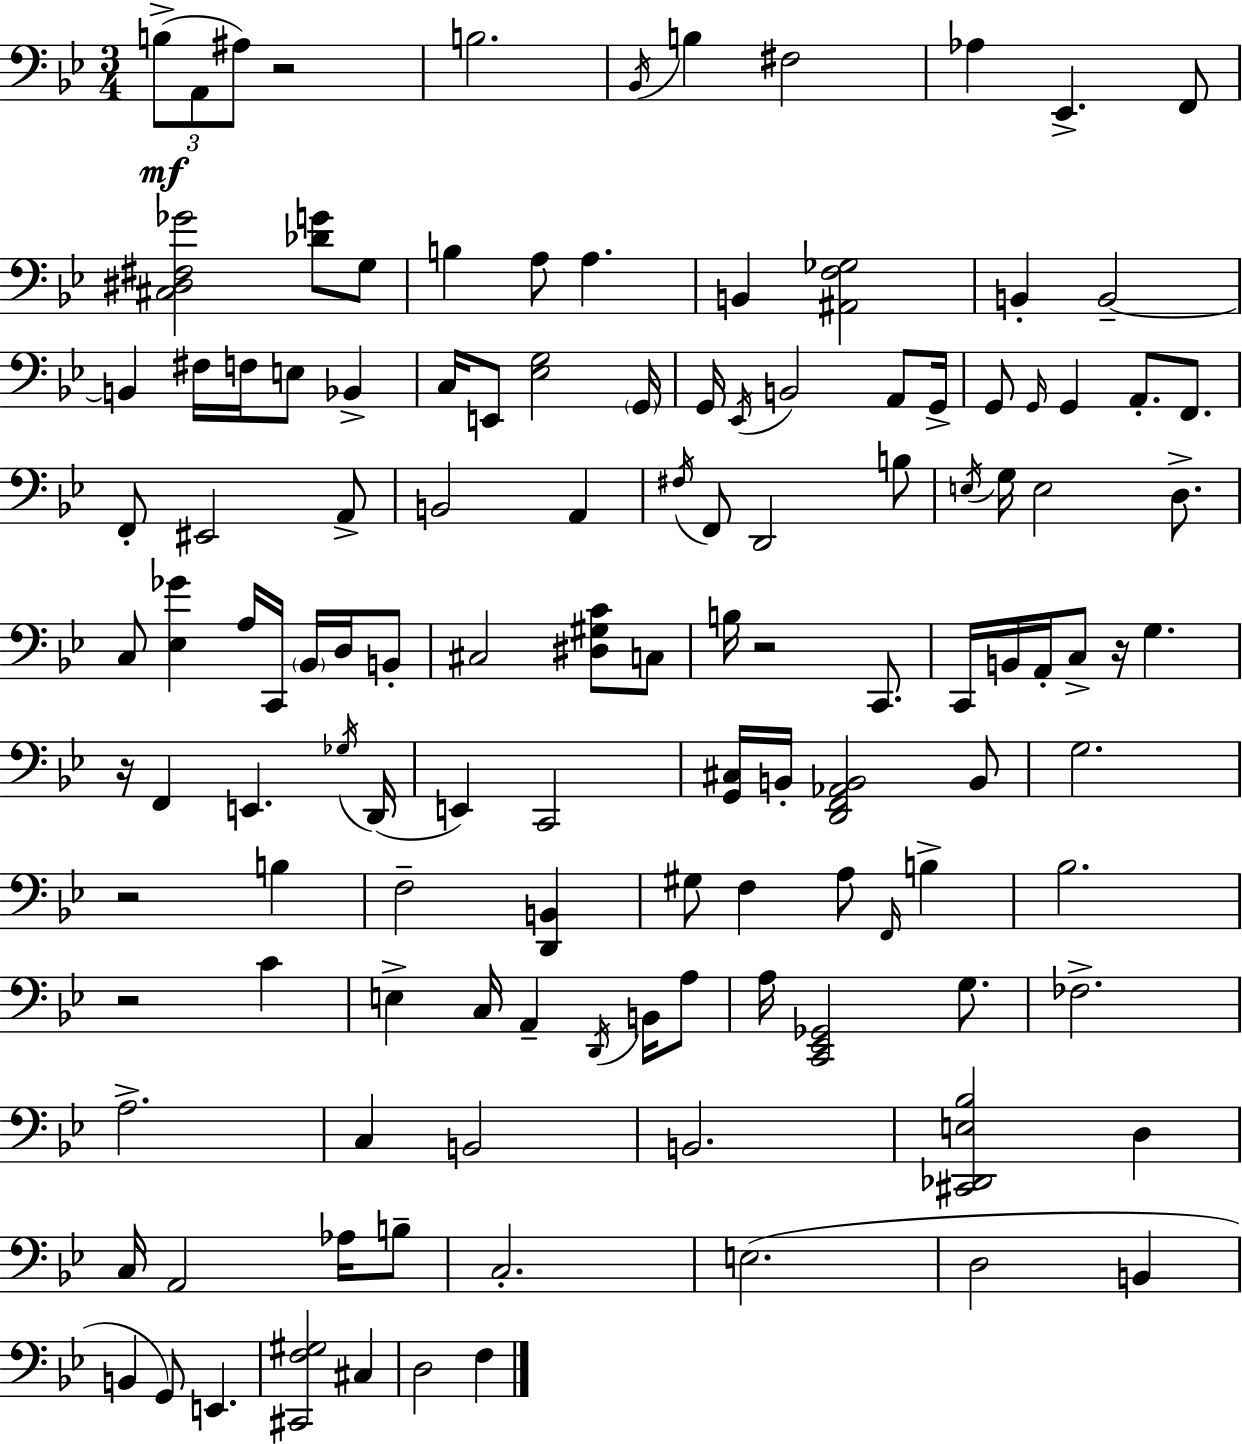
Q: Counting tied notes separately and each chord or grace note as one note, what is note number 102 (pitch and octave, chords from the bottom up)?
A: C3